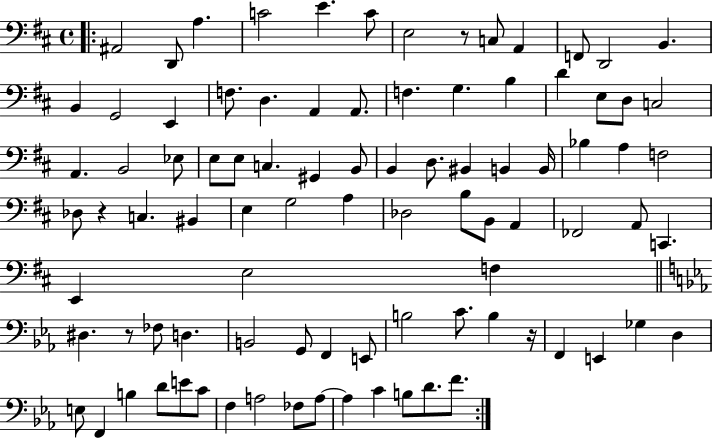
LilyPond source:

{
  \clef bass
  \time 4/4
  \defaultTimeSignature
  \key d \major
  \repeat volta 2 { \bar ".|:" ais,2 d,8 a4. | c'2 e'4. c'8 | e2 r8 c8 a,4 | f,8 d,2 b,4. | \break b,4 g,2 e,4 | f8. d4. a,4 a,8. | f4. g4. b4 | d'4 e8 d8 c2 | \break a,4. b,2 ees8 | e8 e8 c4. gis,4 b,8 | b,4 d8. bis,4 b,4 b,16 | bes4 a4 f2 | \break des8 r4 c4. bis,4 | e4 g2 a4 | des2 b8 b,8 a,4 | fes,2 a,8 c,4. | \break e,4 e2 f4 | \bar "||" \break \key c \minor dis4. r8 fes8 d4. | b,2 g,8 f,4 e,8 | b2 c'8. b4 r16 | f,4 e,4 ges4 d4 | \break e8 f,4 b4 d'8 e'8 c'8 | f4 a2 fes8 a8~ | a4 c'4 b8 d'8. f'8. | }
}